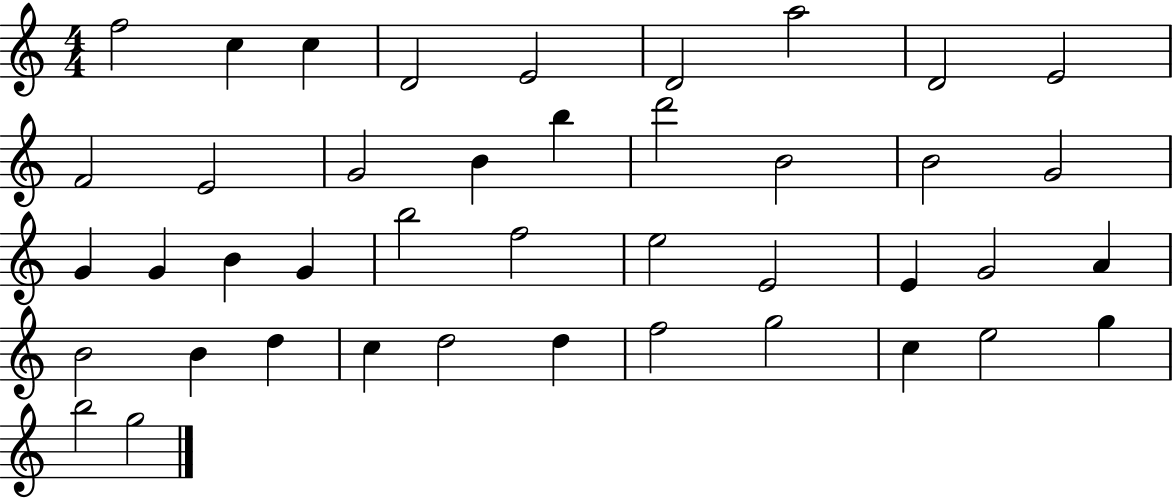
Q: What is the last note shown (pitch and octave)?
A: G5